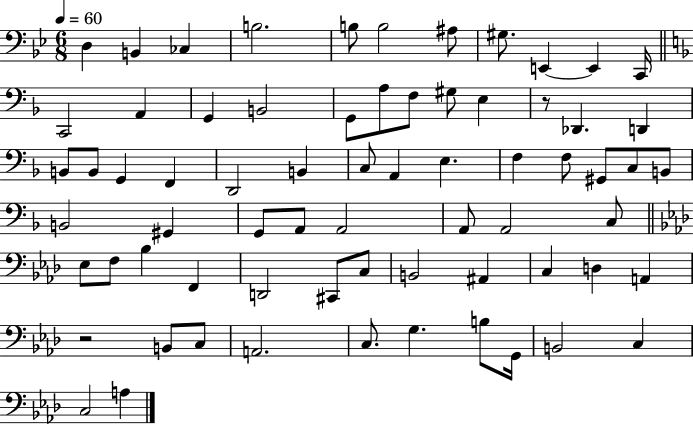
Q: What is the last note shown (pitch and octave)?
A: A3